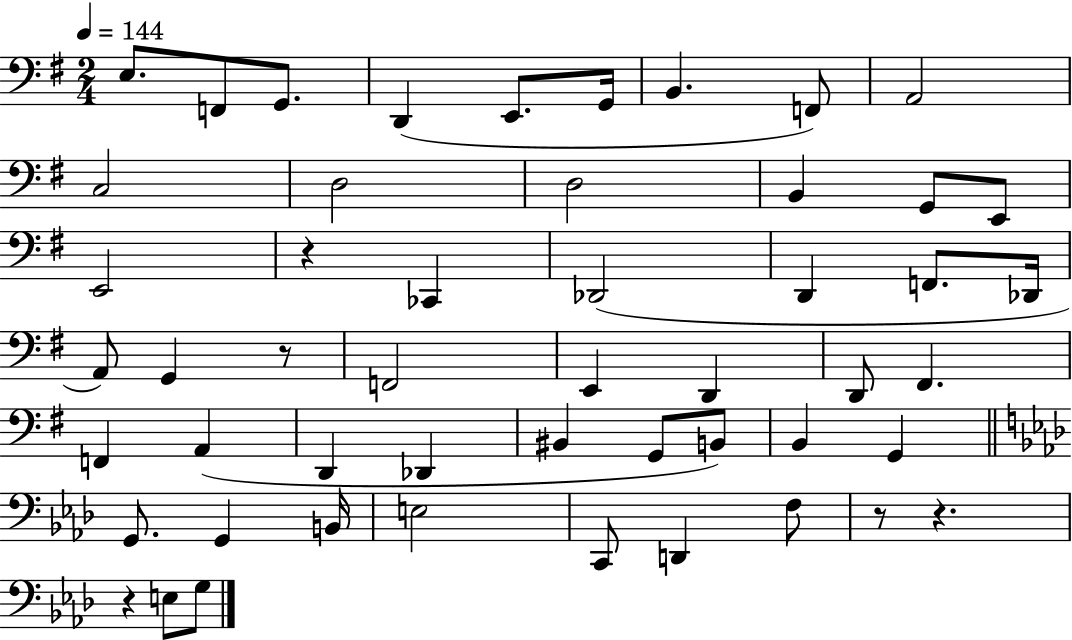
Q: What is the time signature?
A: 2/4